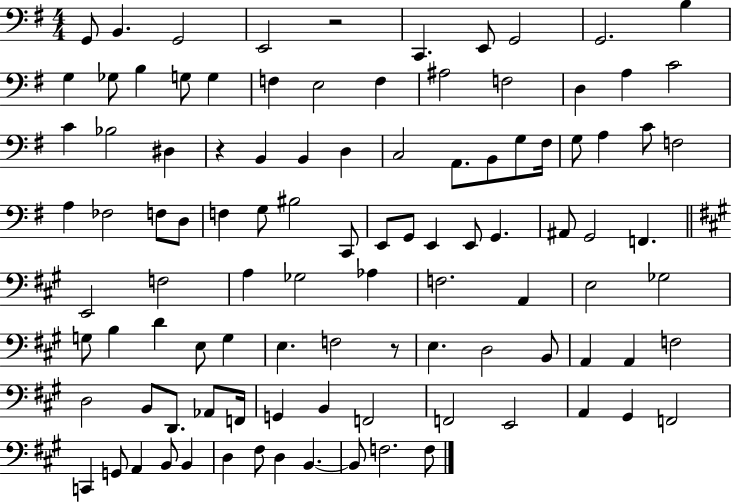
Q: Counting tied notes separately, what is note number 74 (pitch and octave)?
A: A2